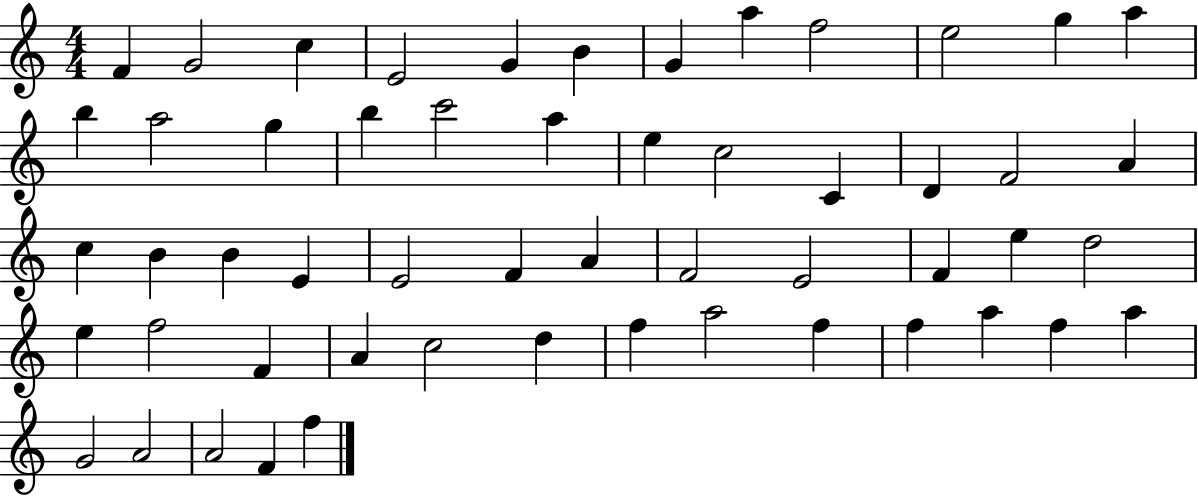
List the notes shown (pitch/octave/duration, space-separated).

F4/q G4/h C5/q E4/h G4/q B4/q G4/q A5/q F5/h E5/h G5/q A5/q B5/q A5/h G5/q B5/q C6/h A5/q E5/q C5/h C4/q D4/q F4/h A4/q C5/q B4/q B4/q E4/q E4/h F4/q A4/q F4/h E4/h F4/q E5/q D5/h E5/q F5/h F4/q A4/q C5/h D5/q F5/q A5/h F5/q F5/q A5/q F5/q A5/q G4/h A4/h A4/h F4/q F5/q